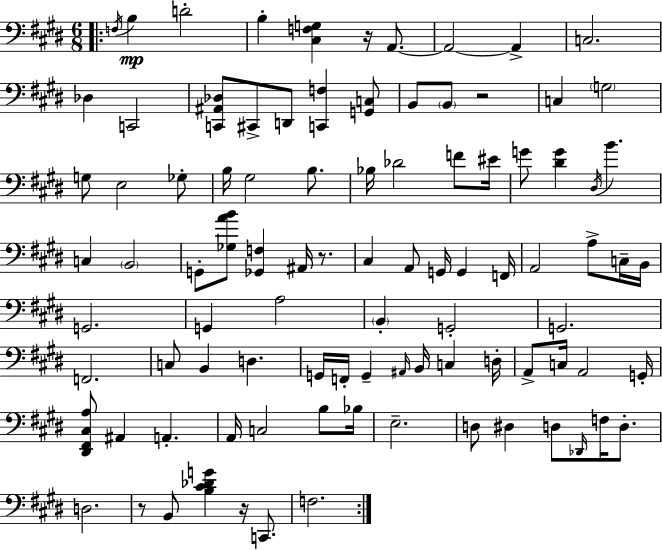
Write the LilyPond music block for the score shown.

{
  \clef bass
  \numericTimeSignature
  \time 6/8
  \key e \major
  \repeat volta 2 { \bar ".|:" \acciaccatura { f16 }\mp b4 d'2-. | b4-. <cis f g>4 r16 a,8.~ | a,2~ a,4-> | c2. | \break des4 c,2 | <c, ais, des>8 cis,8-> d,8 <c, f>4 <g, c>8 | b,8 \parenthesize b,8 r2 | c4 \parenthesize g2 | \break g8 e2 ges8-. | b16 gis2 b8. | bes16 des'2 f'8 eis'16 | g'8 <dis' g'>4 \acciaccatura { dis16 } b'4. | \break c4 \parenthesize b,2 | g,8-. <ges a' b'>8 <ges, f>4 ais,16 r8. | cis4 a,8 g,16 g,4 f,16 | a,2 a8-> c16-- b,16 | \break g,2. | g,4 a2 | \parenthesize b,4-. g,2-. | g,2. | \break f,2. | c8 b,4 d4. | g,16 f,16-. g,4-- \grace { ais,16 } b,16 c4 d16-. | a,8-> c16 a,2 g,16-. | \break <dis, fis, cis a>8 ais,4 a,4.-. | a,16 c2 b8 bes16 | e2.-- | d8 dis4 d8 \grace { des,16 } f16 d8.-. | \break d2. | r8 b,8 <b cis' des' g'>4 r16 c,8. | f2. | }
}